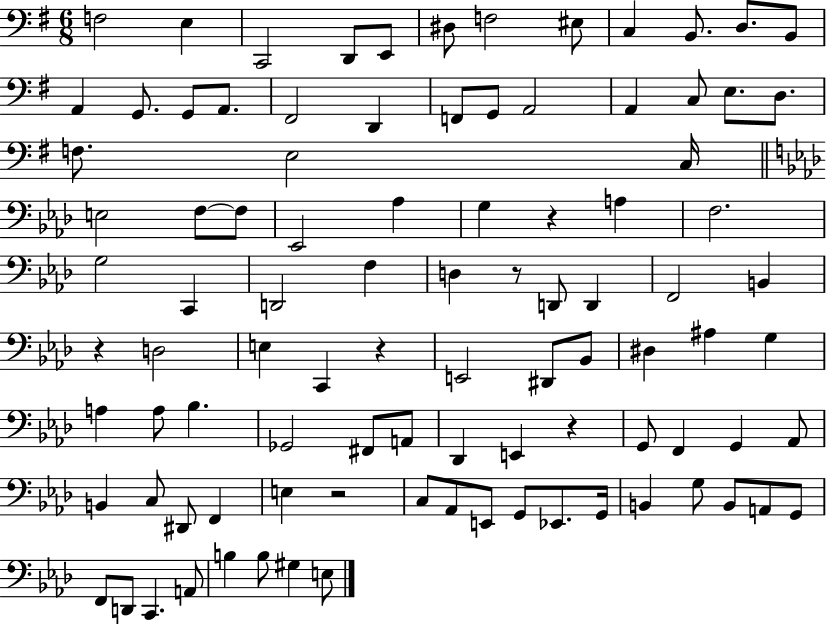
X:1
T:
M:6/8
L:1/8
K:G clef=bass
=F,4 E,2 | C,,4 D,, E,, | ^D, =F,4 ^E, | C,2 B,,3/2 D,3/2 B,, |
A,,2 G,,3/2 G,, A,,3/2 | F,,4 D,,2 | =F,, G,, A,,4 | A,,2 C, E,3/2 D,3/2 |
=F,3/2 E,4 C,/2 ||
K:Ab clef=bass
=E,4 F,- F, | E,,4 A,2 | G,2 z2 =A,2 | F,6 |
G,4 C,,2 | =D,,4 F,2 | =D,2 z =D,, =D,,2 | F,,4 =B,,2 |
z2 =D,4 | =E,2 C,,2 z2 | =E,,4 ^D,, B,, | ^D,2 ^A,2 G,2 |
=A,2 =A, B,3 | _G,,4 ^F,, =A,, | D,,2 =E,,2 z2 | G,, F,,2 G,,2 A,, |
=B,,2 C, ^D,, F,,2 | =E,2 z4 | C, A,, =E,, G,, _E,,3/2 G,,/2 | =B,,2 G, =B,, =A,, G,, |
F,, =D,, C,,3 =A,, | =B,2 =B, ^G,2 =E, |]